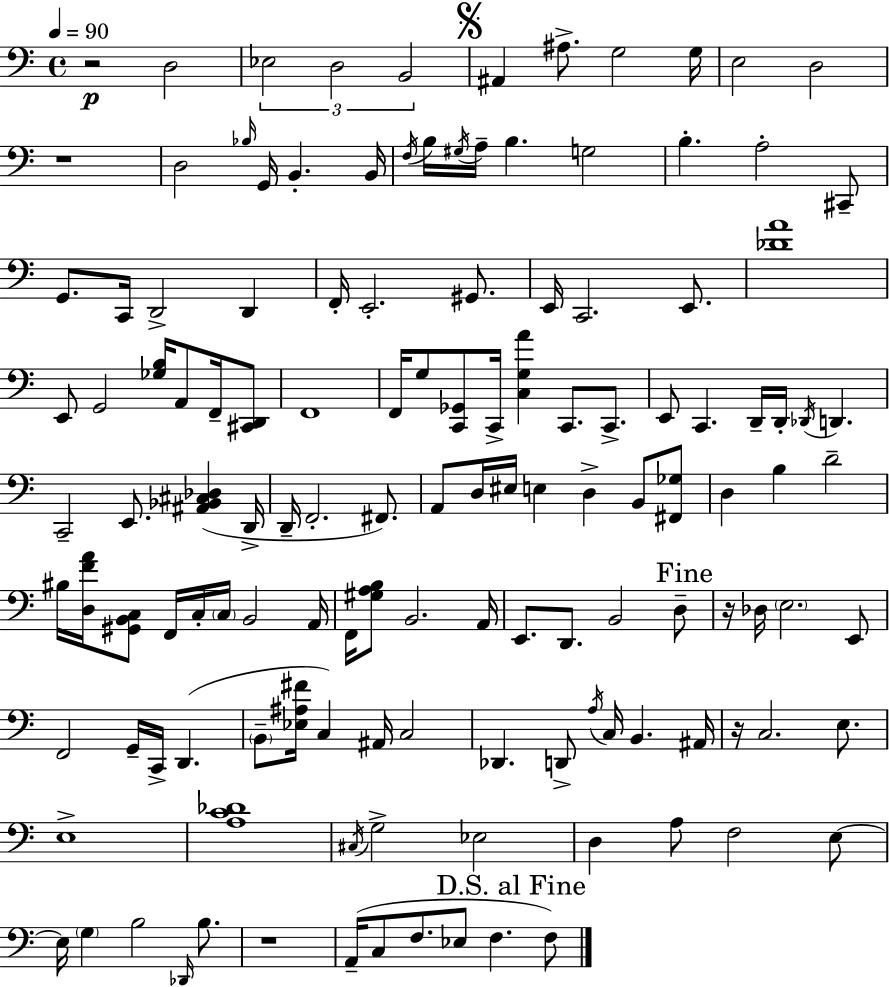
{
  \clef bass
  \time 4/4
  \defaultTimeSignature
  \key c \major
  \tempo 4 = 90
  r2\p d2 | \tuplet 3/2 { ees2 d2 b,2 } | \mark \markup { \musicglyph "scripts.segno" } ais,4 ais8.-> g2 g16 | e2 d2 | \break r1 | d2 \grace { bes16 } g,16 b,4.-. b,16 | \acciaccatura { f16 } b16 \acciaccatura { gis16 } a16-- b4. g2 | b4.-. a2-. cis,8-- | \break g,8. c,16 d,2-> d,4 | f,16-. e,2.-. gis,8. | e,16 c,2. e,8. | <des' a'>1 | \break e,8 g,2 <ges b>16 a,8 f,16-- <cis, d,>8 | f,1 | f,16 g8 <c, ges,>8 c,16-> <c g a'>4 c,8. c,8.-> | e,8 c,4. d,16-- d,16-. \acciaccatura { des,16 } d,4. | \break c,2-- e,8. <ais, bes, cis des>4( d,16-> | d,16-- f,2.-. fis,8.) | a,8 d16 eis16 e4 d4-> b,8 <fis, ges>8 | d4 b4 d'2-- | \break bis16 <d f' a'>16 <gis, b, c>8 f,16 c16-. \parenthesize c16 b,2 a,16 | f,16 <gis a b>8 b,2. a,16 | e,8. d,8. b,2 d8-- | \once \override Score.RehearsalMark.break-visibility = #begin-of-line-invisible \once \override Score.RehearsalMark.self-alignment-X = #RIGHT \mark "Fine" r16 des16 \parenthesize e2. e,8 | \break f,2 g,16-- c,16-> d,4.( | \parenthesize b,8-- <ees ais fis'>16 c4) ais,16 c2 | des,4. d,8-> \acciaccatura { a16 } c16 b,4. ais,16 | r16 c2. e8. | \break e1-> | <a c' des'>1 | \acciaccatura { cis16 } g2-> ees2 | d4 a8 f2 e8~ | \break e16 \parenthesize g4 b2 \grace { des,16 } b8. | r1 | a,16--( c8 f8. ees8 f4. f8) | \once \override Score.RehearsalMark.break-visibility = #begin-of-line-invisible \once \override Score.RehearsalMark.self-alignment-X = #RIGHT \mark "D.S. al Fine" \bar "|."
}